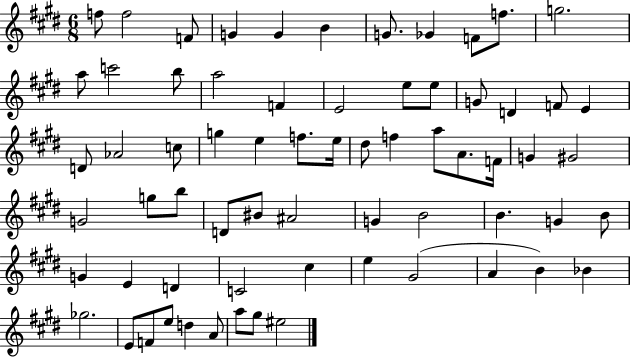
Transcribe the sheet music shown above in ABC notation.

X:1
T:
M:6/8
L:1/8
K:E
=f =f4 =F | =G2 =G2 B2 | =G3/2 _G2 =F =f3/2 | =g6 |
a =c'4 b | a4 =F2 | E4 e e | =G =D2 =F E2 |
=D _A4 =c | =g2 e2 =f3/2 e/2 | d =f2 a A3/2 =F/2 | =G2 ^G4 |
=G4 =g b | =D ^B ^A4 | =G2 B4 | B3 =G2 B |
=G2 E2 =D2 | =C4 ^c2 | e2 (G4 | A2 B2) _B2 |
_g6 | E =F e =d2 A | a g ^e4 |]